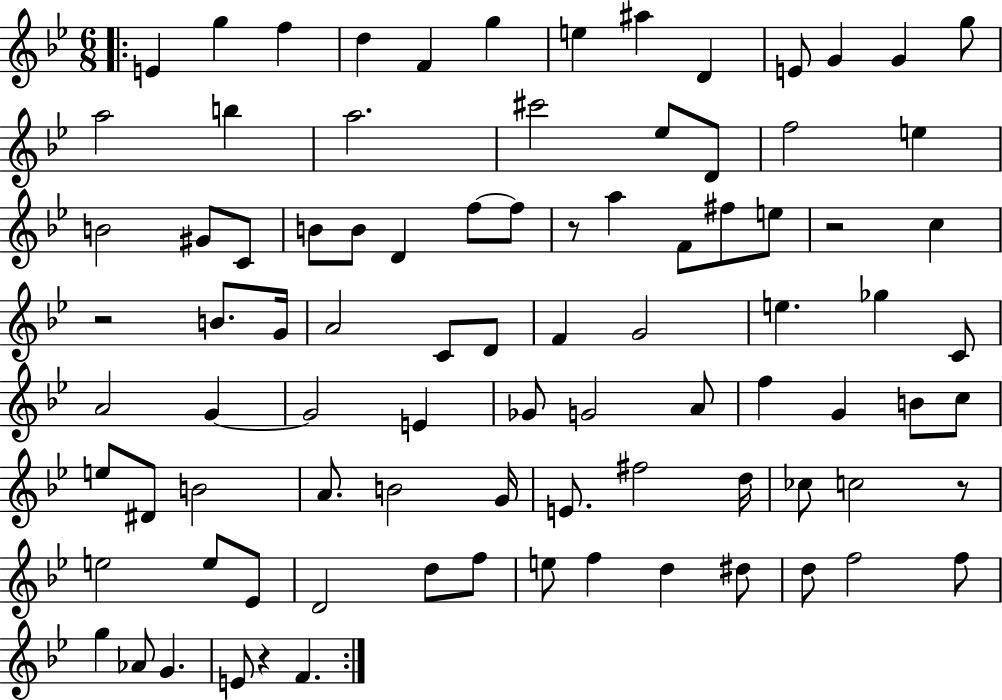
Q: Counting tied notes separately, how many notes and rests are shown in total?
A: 89